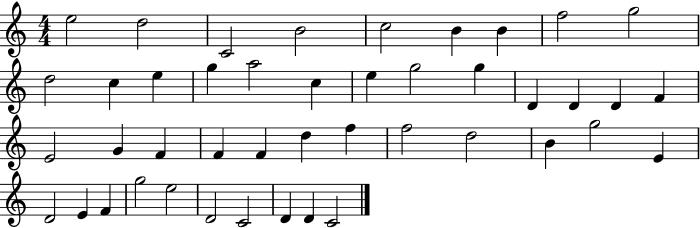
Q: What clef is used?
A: treble